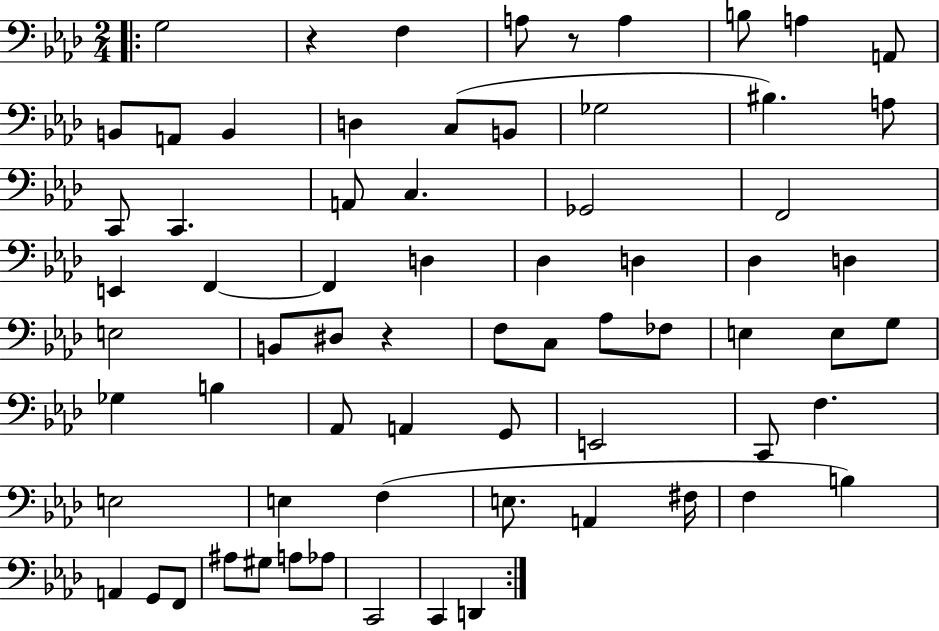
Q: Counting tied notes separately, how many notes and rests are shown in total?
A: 69